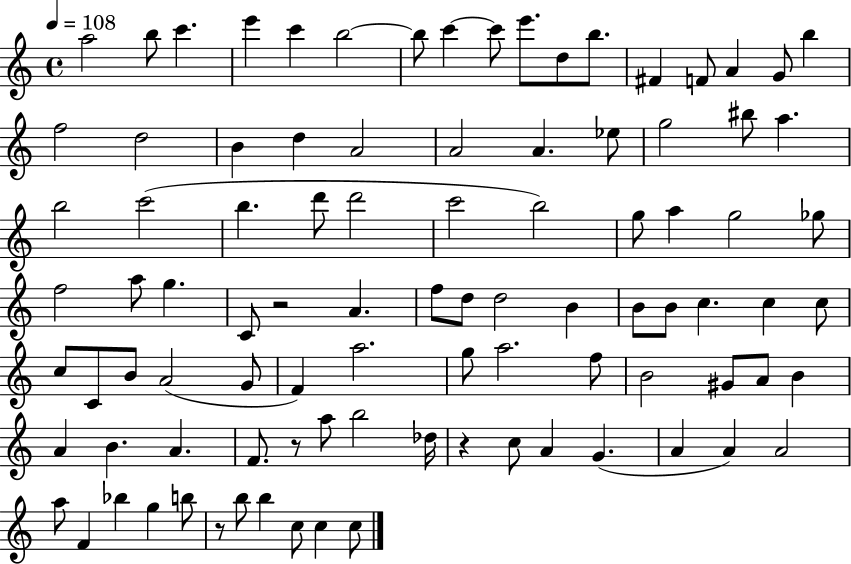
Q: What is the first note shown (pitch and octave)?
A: A5